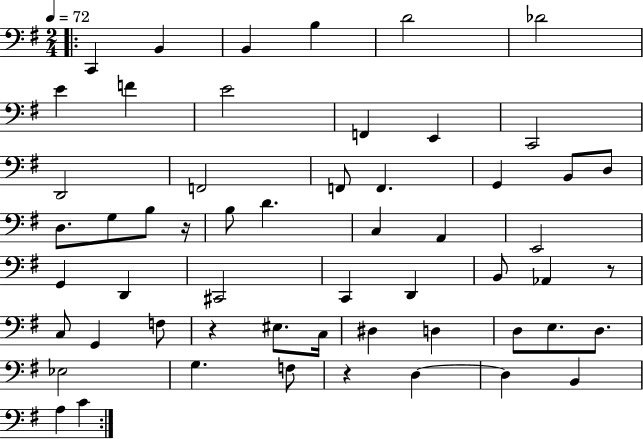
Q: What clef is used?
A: bass